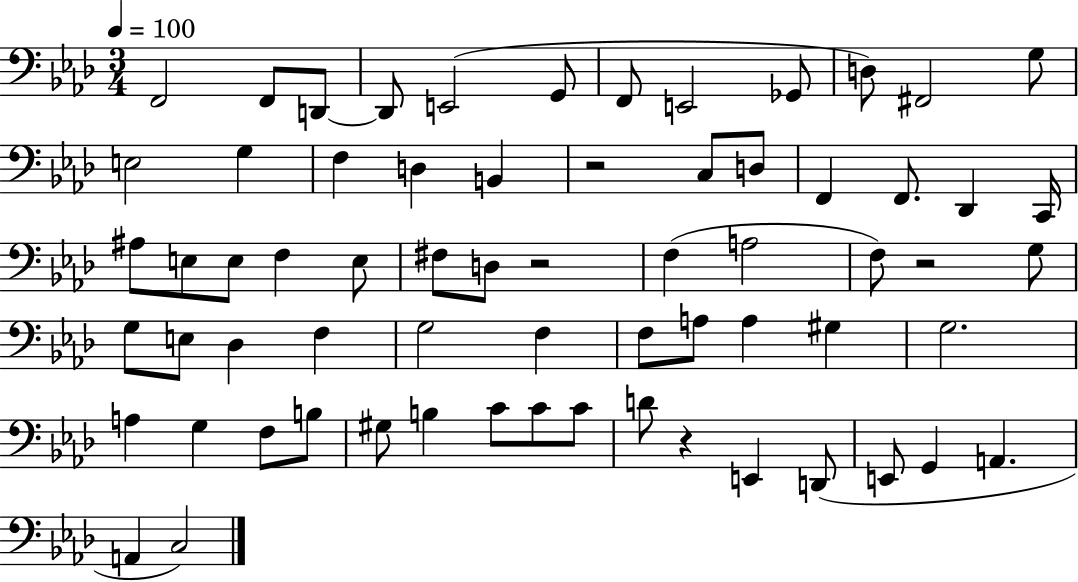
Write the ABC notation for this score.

X:1
T:
M:3/4
L:1/8
Q:1/4=100
K:Ab clef=bass
F,,4 F,, =D,,- | =D,, (=E,,4 G,, | F,, =E,,4 _G,, | =D,) ^F,,4 G, |
=E,4 G,2 | F,2 =D,2 =B,,2 | z4 C, =D, | F,,2 F,,3/2 D,,2 C,,/2 |
^A, =E, =E, F,2 =E, | ^F, =D, z4 | (F,2 =A,4 | F,) z4 G, |
G, =E, D,2 F,2 | G,4 F,2 | F, =A, =A,2 ^G,2 | G,6 |
=A,2 G,2 F, =B, | ^G, =B,2 C C C | =D z2 =E,,2 (=D,, | =E,, G,,2 =A,,3 |
=A,,2 C,4) |]